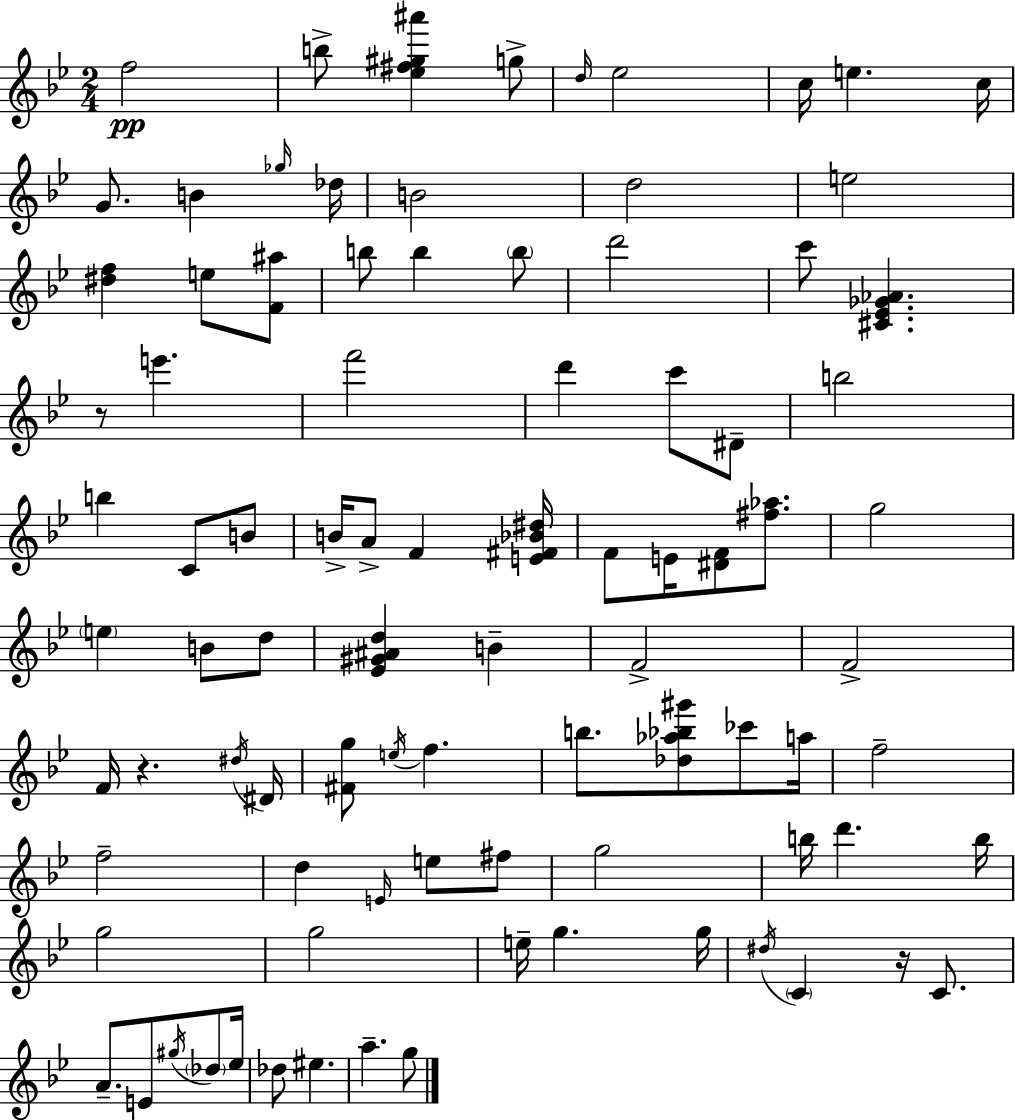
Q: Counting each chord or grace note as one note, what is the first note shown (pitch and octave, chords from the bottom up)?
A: F5